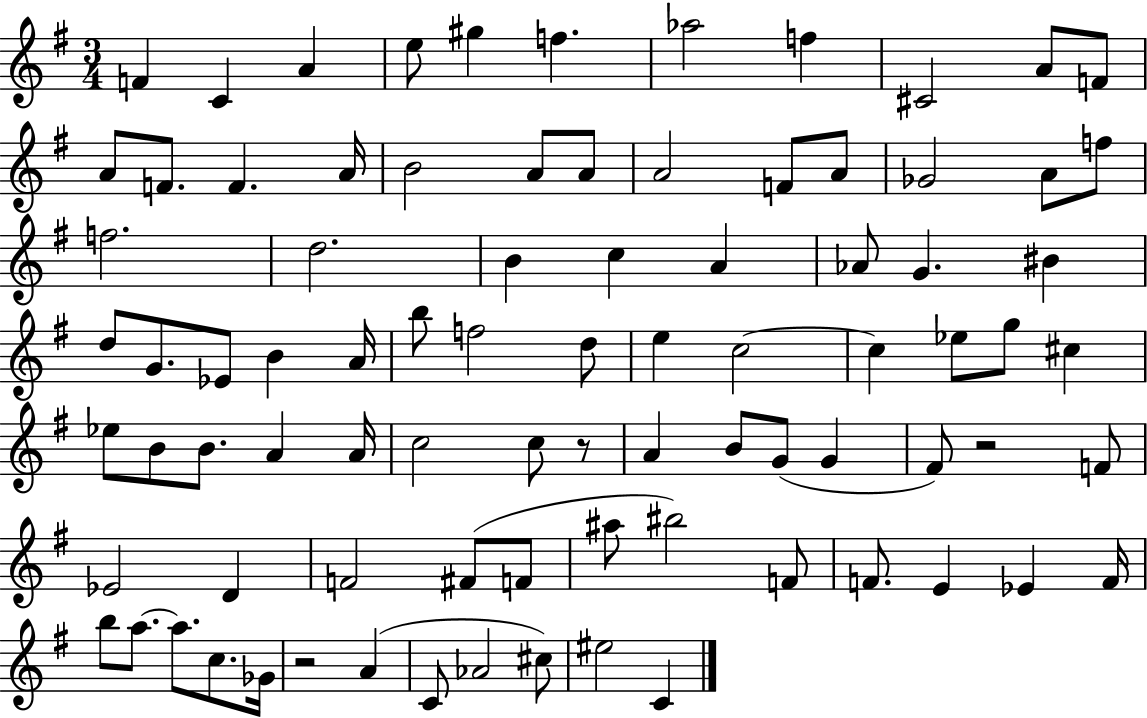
{
  \clef treble
  \numericTimeSignature
  \time 3/4
  \key g \major
  f'4 c'4 a'4 | e''8 gis''4 f''4. | aes''2 f''4 | cis'2 a'8 f'8 | \break a'8 f'8. f'4. a'16 | b'2 a'8 a'8 | a'2 f'8 a'8 | ges'2 a'8 f''8 | \break f''2. | d''2. | b'4 c''4 a'4 | aes'8 g'4. bis'4 | \break d''8 g'8. ees'8 b'4 a'16 | b''8 f''2 d''8 | e''4 c''2~ | c''4 ees''8 g''8 cis''4 | \break ees''8 b'8 b'8. a'4 a'16 | c''2 c''8 r8 | a'4 b'8 g'8( g'4 | fis'8) r2 f'8 | \break ees'2 d'4 | f'2 fis'8( f'8 | ais''8 bis''2) f'8 | f'8. e'4 ees'4 f'16 | \break b''8 a''8.~ a''8. c''8. ges'16 | r2 a'4( | c'8 aes'2 cis''8) | eis''2 c'4 | \break \bar "|."
}